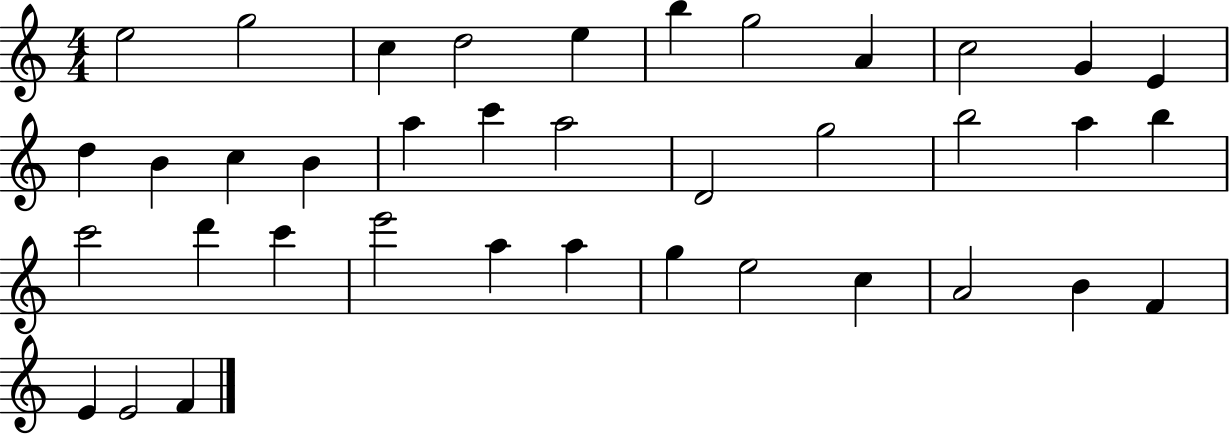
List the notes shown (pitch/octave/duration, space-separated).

E5/h G5/h C5/q D5/h E5/q B5/q G5/h A4/q C5/h G4/q E4/q D5/q B4/q C5/q B4/q A5/q C6/q A5/h D4/h G5/h B5/h A5/q B5/q C6/h D6/q C6/q E6/h A5/q A5/q G5/q E5/h C5/q A4/h B4/q F4/q E4/q E4/h F4/q